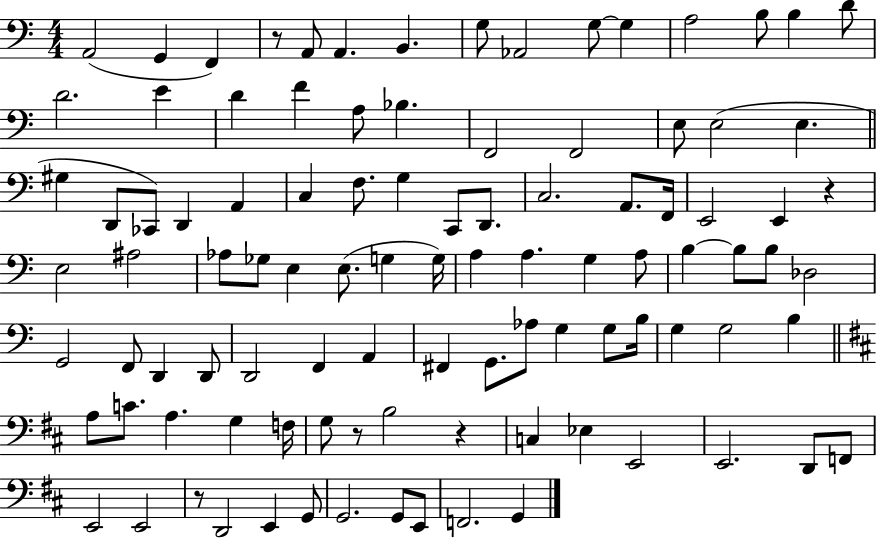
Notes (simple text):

A2/h G2/q F2/q R/e A2/e A2/q. B2/q. G3/e Ab2/h G3/e G3/q A3/h B3/e B3/q D4/e D4/h. E4/q D4/q F4/q A3/e Bb3/q. F2/h F2/h E3/e E3/h E3/q. G#3/q D2/e Cb2/e D2/q A2/q C3/q F3/e. G3/q C2/e D2/e. C3/h. A2/e. F2/s E2/h E2/q R/q E3/h A#3/h Ab3/e Gb3/e E3/q E3/e. G3/q G3/s A3/q A3/q. G3/q A3/e B3/q B3/e B3/e Db3/h G2/h F2/e D2/q D2/e D2/h F2/q A2/q F#2/q G2/e. Ab3/e G3/q G3/e B3/s G3/q G3/h B3/q A3/e C4/e. A3/q. G3/q F3/s G3/e R/e B3/h R/q C3/q Eb3/q E2/h E2/h. D2/e F2/e E2/h E2/h R/e D2/h E2/q G2/e G2/h. G2/e E2/e F2/h. G2/q